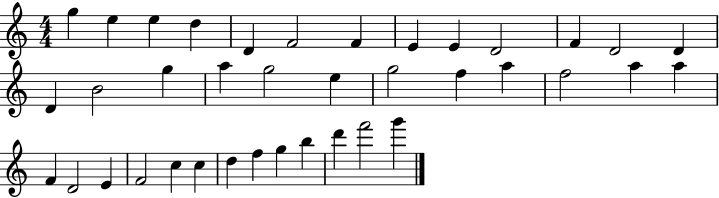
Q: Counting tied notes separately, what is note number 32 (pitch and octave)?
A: D5